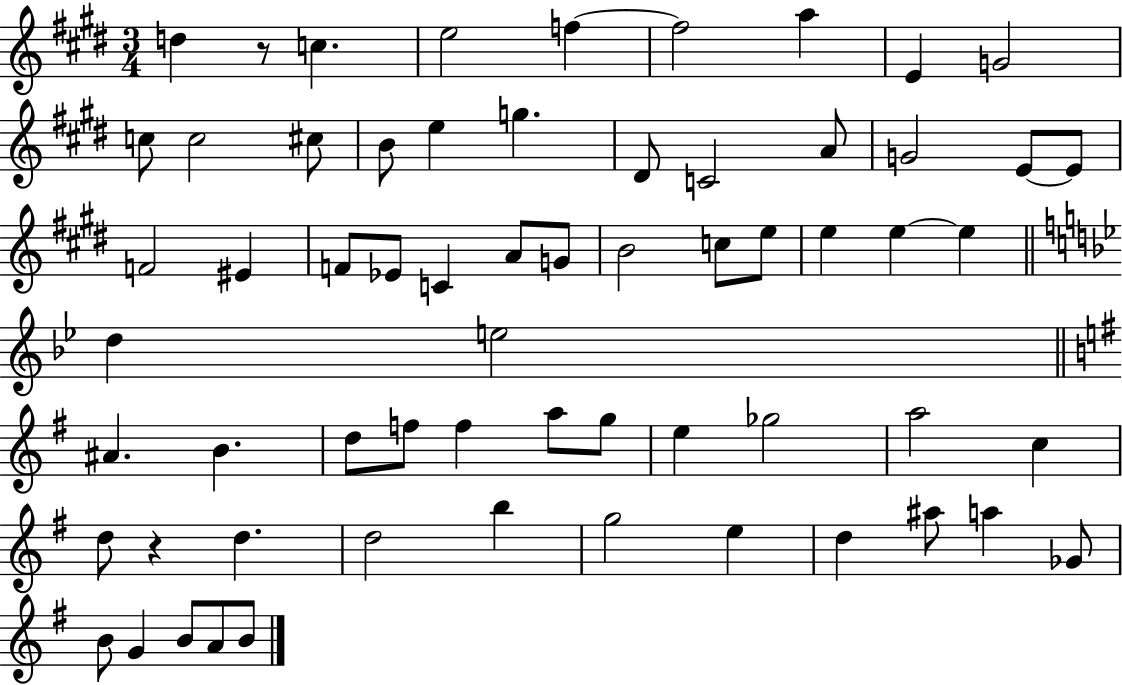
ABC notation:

X:1
T:
M:3/4
L:1/8
K:E
=d2 z =c3 | e4 =f2- | =f4 a2 | E2 =G4 |
=c =c4 ^c | B e2 =g3 | D =C4 A | =G4 E- E |
=F4 ^E2 | =F _E =C2 A =G | B4 =c e | e2 e2- e2 ||
K:Bb
d2 =e4 ||
K:G
^A3 B3 | d =f =f2 a g | e2 _g4 | a4 c2 |
d z2 d3 | d4 b2 | g4 e2 | d2 ^a =a2 _G |
B G2 B A B |]